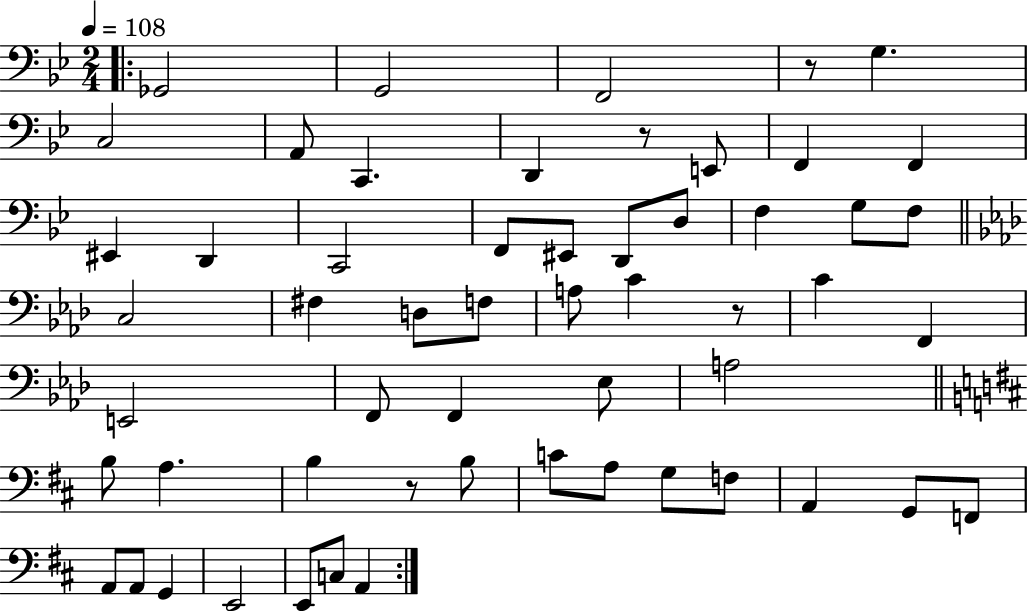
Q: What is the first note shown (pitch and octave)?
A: Gb2